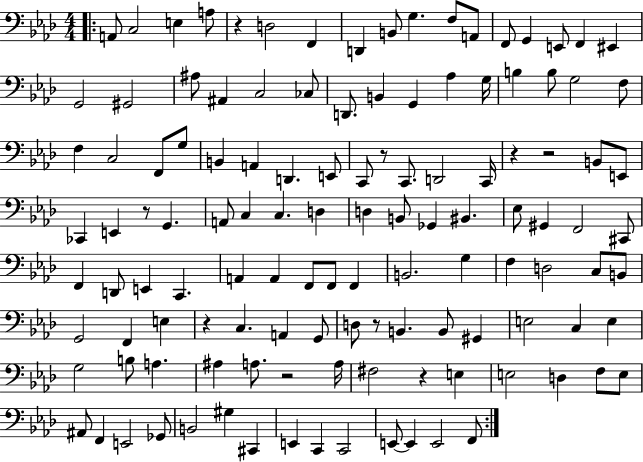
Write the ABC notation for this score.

X:1
T:
M:4/4
L:1/8
K:Ab clef=bass
|: =A,, C,4 =E,2 =A, | z2 =D,4 F,,2 | =D,,2 =B,, G,3 F, =A,, | F,, G,,2 =E,, F,,2 ^E,,2 |
G,,4 ^G,,4 | ^A, ^A,,2 C,4 _C, | =D,,3/2 =B,,2 G,,2 A,2 G,/2 | =B,2 =B, G,4 F, |
F,2 C,4 F,, G, | =B,,2 =A,,2 =D,,3 =E,, | C,, z C,,3/2 =D,,4 C,,/2 | z2 z4 =B,, =E,, |
_C,,2 =E,,2 z G,,3 | =A,, C,2 C,3 =D,2 | =D,2 =B,, _G,,2 ^B,,3 | E, ^G,,2 F,,4 ^C,, |
F,,2 =D,, =E,,2 C,,3 | =A,,2 =A,,2 F,, F,, F,,2 | =B,,6 G,2 | F,2 =D,4 C, =B,, |
G,,4 F,,2 =E,2 | z2 C,3 =A,,2 G,, | =D, z =B,,3 =B,, ^G,,2 | =E,4 C,2 =E,2 |
G,4 =B, =A,3 | ^A,2 =A,3/2 z4 =A,/2 | ^F,4 z2 =E,2 | =E,4 =D,2 F, =E, |
^A,, F,,2 =E,,4 _G,, | =B,,4 ^G,2 ^C,,2 | =E,,2 C,,2 C,,4 | =E,,- =E,,2 =E,,4 F,, :|